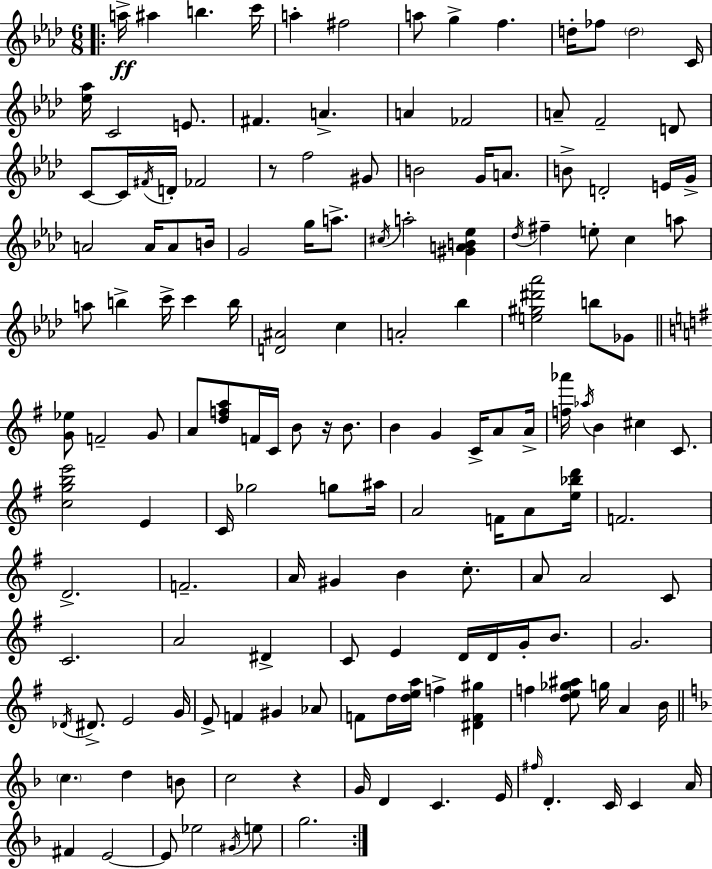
X:1
T:
M:6/8
L:1/8
K:Ab
|: !ff!!accent!=a/2 ^a2 =b3 c'/2 | .=a2 ^f4 | =a !accent!g2 f3 | .=d/2 _f =d4 C/2 |
[ea]/2 C4 =E3/2 | ^F3 !accent!=A3 | =A2 _F4 | !tenuto!=A !tenuto!F4 =D |
C- C/2 {/^F/2} .=D/2 _F4 | z f4 ^G | =B4 G/2 =A3/2 | !accent!=B .=D4 =E/2 !accent!G/2 |
=A4 =A/2 =A =B/2 | G4 g/2 !accent!=a3/2 | {/^c/2} .=a4 [^G=A=Be]2 | {/d/2} !tenuto!^f2 .=e c2 =a |
=a !accent!=b2 !accent!c'/2 c'2 =b/2 | [=D^A]4 c2 | .=A4 b2 | [=e^g^d'a']4 =b _G ||
K:G
[G_e] !tenuto!=F4 G | A [d=fa] =F/2 C/2 B z/2 B3/2 | B2 G2 !accent!C/2 A !accent!A/2 | [=f_a']/2 {/_a/2} B2 ^c2 =C3/2 |
[cgbe']4 E2 | C/2 _g4 =g ^a/2 | A4 =F/2 A [e_bd']/2 | =F6 |
!accent!D6 | !tenuto!=F6 | A/2 ^G2 B2 .c3/2 | A A4 C |
C6 | A4 !accent!^D2 | C E2 D/2 D/2 .G/2 B3/2 | G6 |
{/_D/2} !accent!^D3/2 E4 G/2 | !accent!E =F2 ^G2 _A | =F d/2 [dea]/2 !accent!=f2 [^D=F^g]2 | =f2 [de_g^a] =g/2 =A2 B/2 ||
K:F
c3 d2 =B | c4 z2 | G/2 D2 C3 E/2 | {^f/2} .D3 C/2 C2 A/2 |
^F2 E4- | E _e4 {/^G/2} =e | g6 :|